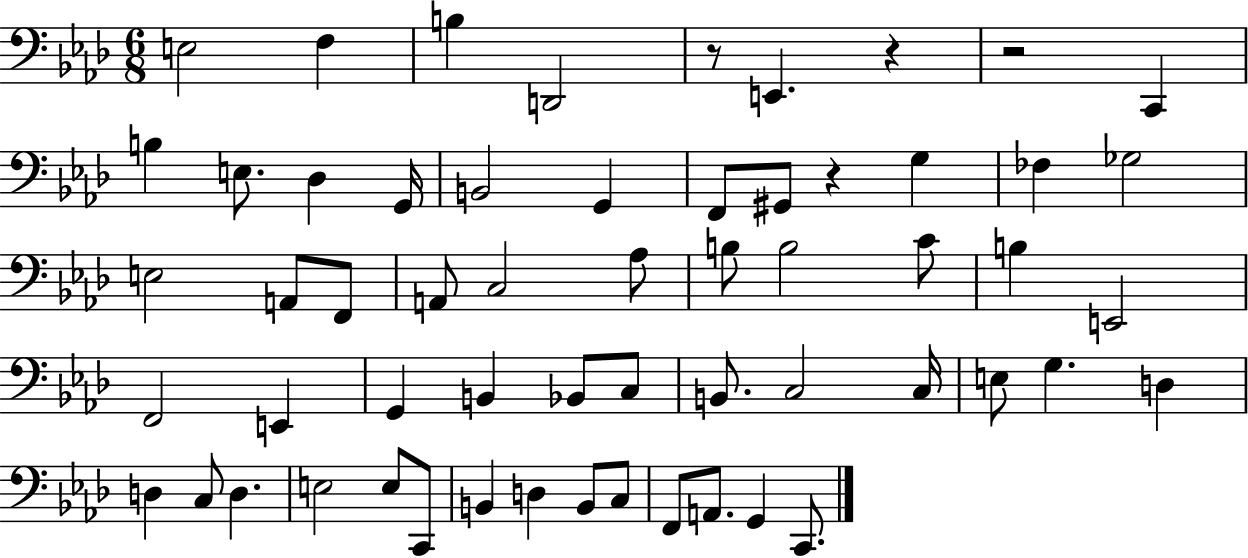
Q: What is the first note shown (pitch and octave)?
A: E3